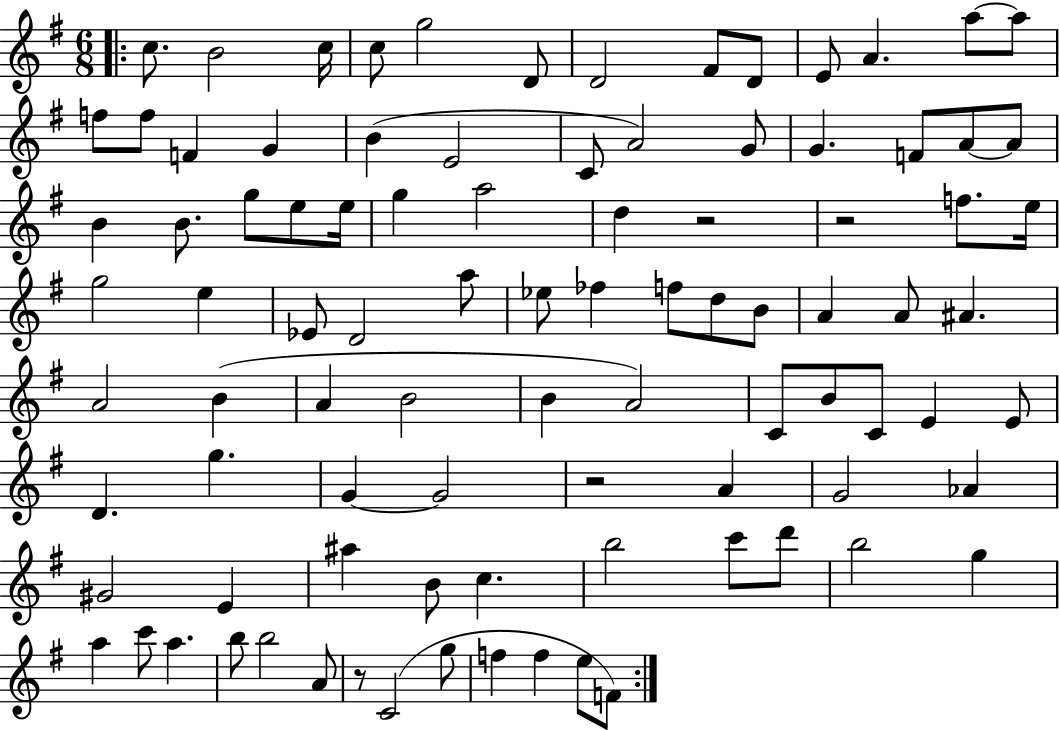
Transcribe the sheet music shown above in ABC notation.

X:1
T:
M:6/8
L:1/8
K:G
|: c3/2 B4 c/2 | c g4 D | D4 F D | E A3 a- a |
=f =f =F2 G2 | (B2 E4 | C A4) G | G3 =F A- A |
B2 B3/2 g e e/2 | g2 a4 | d2 z4 | z4 =f3/2 e/2 |
g4 e2 | _E D4 a | _e _f2 =f d B | A2 A ^A3 |
A4 (B2 | A2 B4 | B2 A4) | C B C E2 E |
D3 g3 | G2- G4 | z4 A2 | G4 _A2 |
^G4 E2 | ^a2 B c3 | b4 c' d' | b4 g2 |
a2 c' a3 | b b4 A | z (C4 g | =f2 =f2 e =F) :|